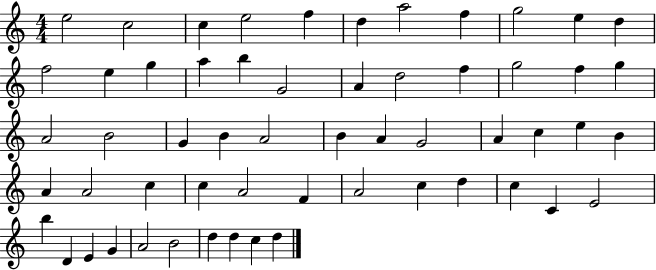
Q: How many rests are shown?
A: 0